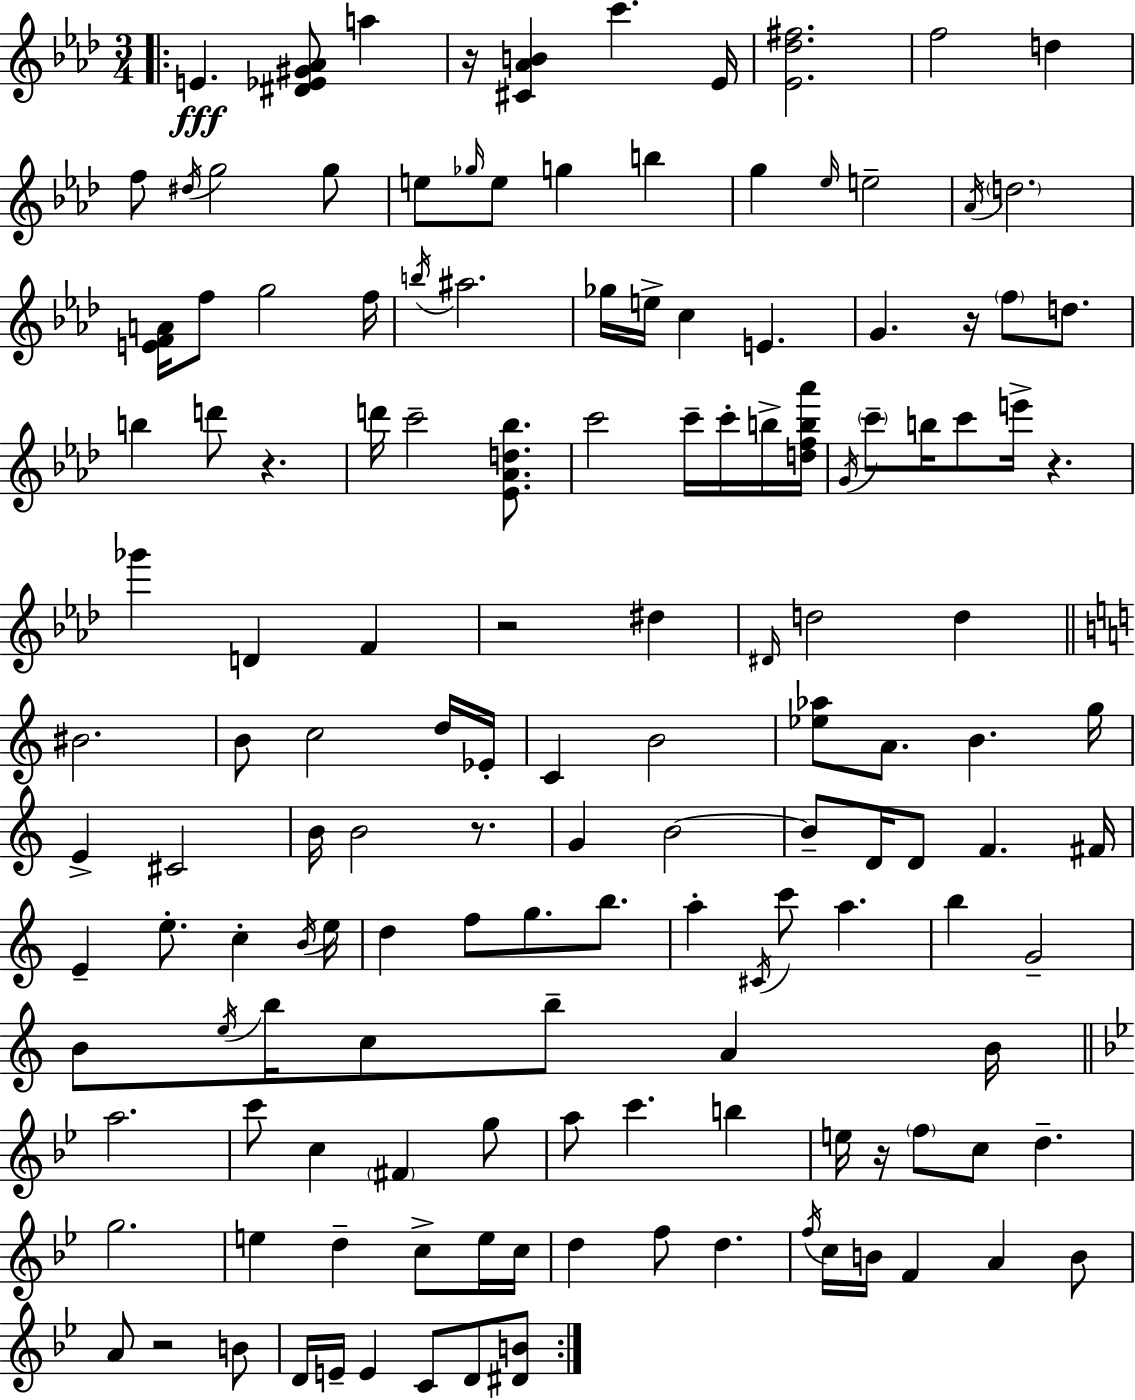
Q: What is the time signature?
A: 3/4